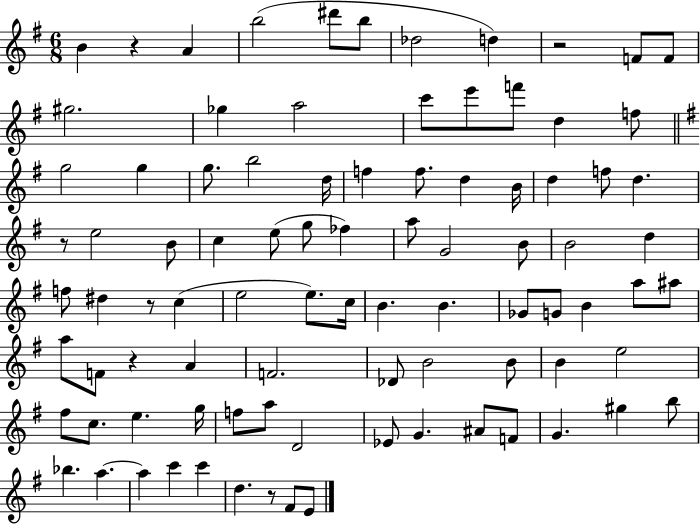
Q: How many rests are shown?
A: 6